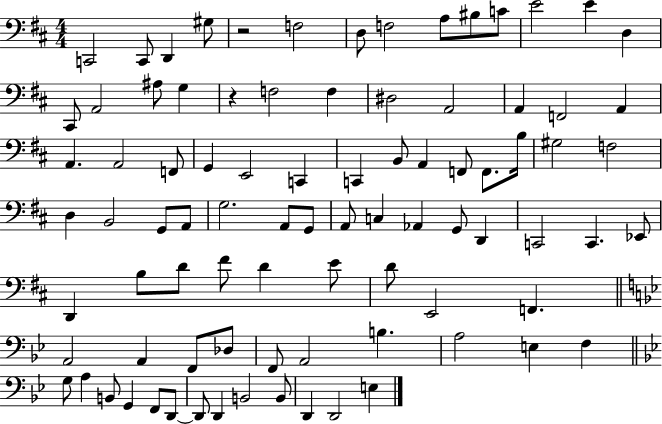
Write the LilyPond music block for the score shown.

{
  \clef bass
  \numericTimeSignature
  \time 4/4
  \key d \major
  c,2 c,8 d,4 gis8 | r2 f2 | d8 f2 a8 bis8 c'8 | e'2 e'4 d4 | \break cis,8 a,2 ais8 g4 | r4 f2 f4 | dis2 a,2 | a,4 f,2 a,4 | \break a,4. a,2 f,8 | g,4 e,2 c,4 | c,4 b,8 a,4 f,8 f,8. b16 | gis2 f2 | \break d4 b,2 g,8 a,8 | g2. a,8 g,8 | a,8 c4 aes,4 g,8 d,4 | c,2 c,4. ees,8 | \break d,4 b8 d'8 fis'8 d'4 e'8 | d'8 e,2 f,4. | \bar "||" \break \key bes \major a,2 a,4 f,8 des8 | f,8 a,2 b4. | a2 e4 f4 | \bar "||" \break \key bes \major g8 a4 b,8 g,4 f,8 d,8~ | d,8 d,4 b,2 b,8 | d,4 d,2 e4 | \bar "|."
}